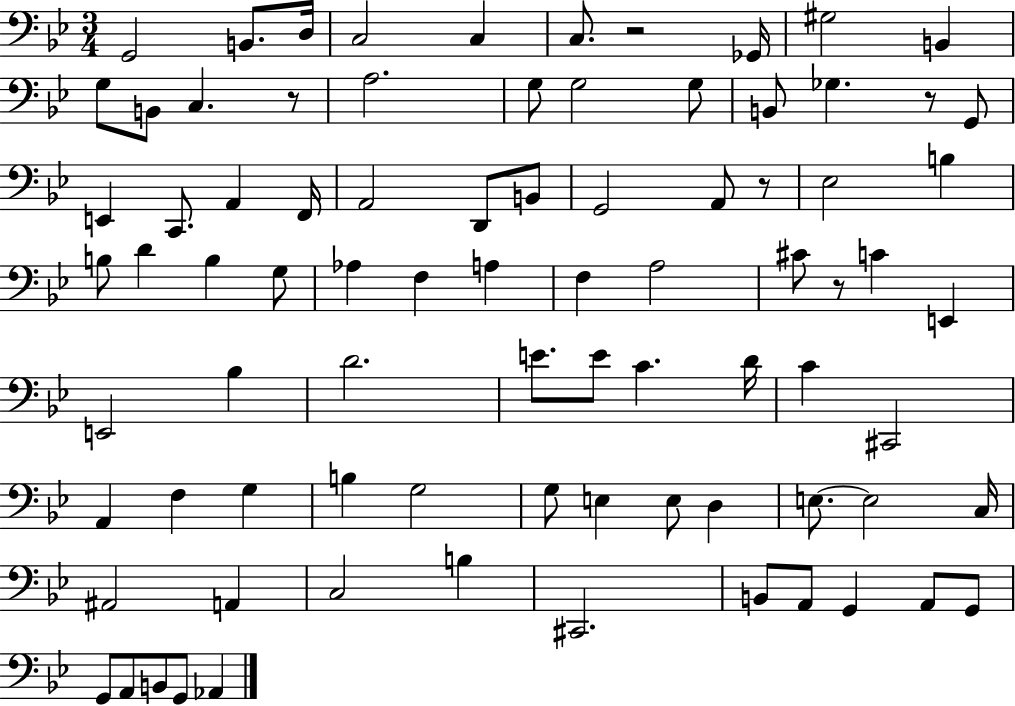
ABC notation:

X:1
T:
M:3/4
L:1/8
K:Bb clef=bass
G,,4 =B,,3/2 D,/2 | C,4 C,2 | C,3/2 z4 _G,,/2 | ^G,4 =B,,2 |
G, =B,, C,3 z | A,6 | G, G,4 G, | =B,, _G,3 z =G,, |
=E,,2 C,,3/2 A,,2 F,,/2 | A,,4 D,, =B,, | G,,4 A,, z | E,4 =B,2 |
=B, D2 =B,2 G, | _A,2 F,2 =A,2 | F,2 A,4 | ^C z =C2 =E,,2 |
=E,,4 B,2 | D6 | =E3/2 =E C3 D/2 | C2 ^C,,4 |
A,,2 F,2 G,2 | =B,2 G,4 | G, =E,2 =E, D,2 | =E,3/2- =E,4 C,/2 |
^A,,4 =A,,2 | C,4 =B,2 | ^C,,6 | =B,, A,, G,,2 A,, G,, |
G,, A,, =B,, G,, _A,,2 |]